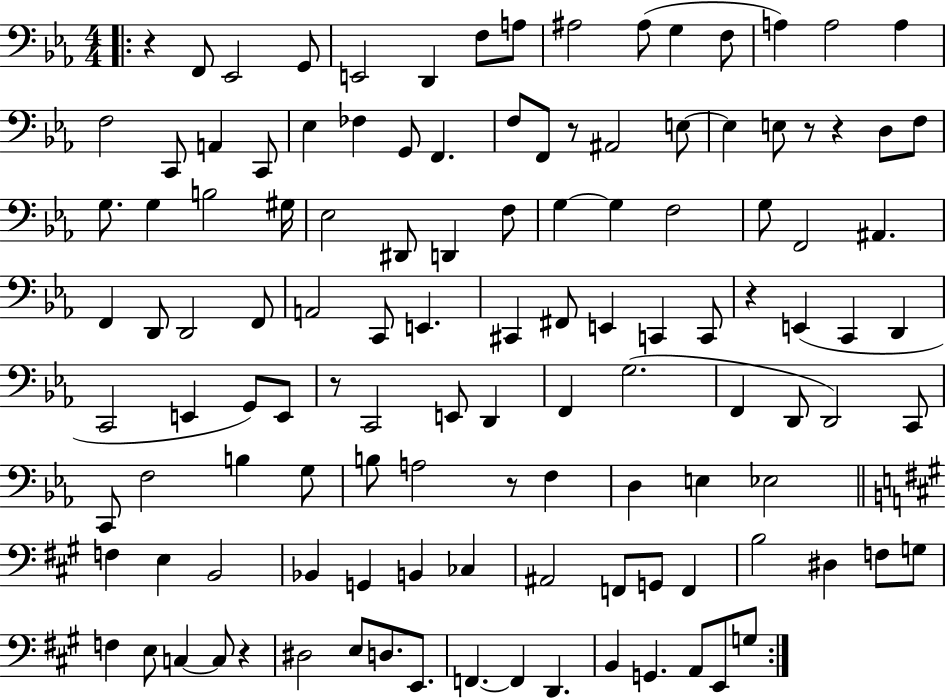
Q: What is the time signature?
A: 4/4